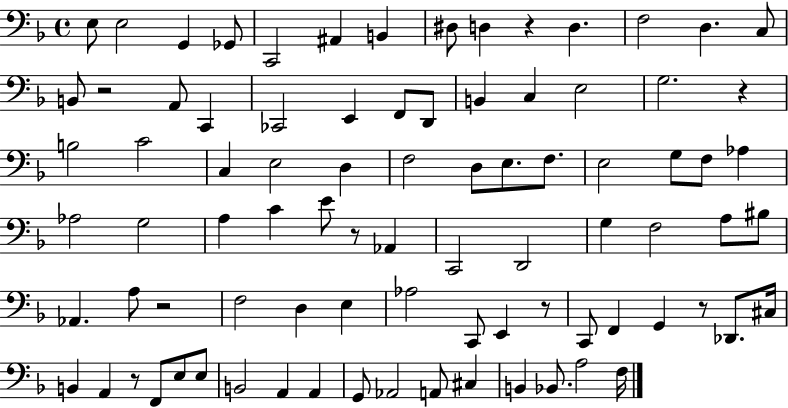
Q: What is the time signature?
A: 4/4